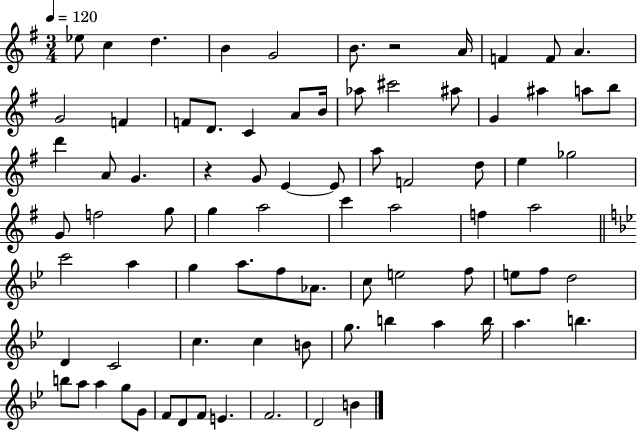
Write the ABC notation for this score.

X:1
T:
M:3/4
L:1/8
Q:1/4=120
K:G
_e c2 d3 | B2 G4 | B3/2 z4 A/2 | =F2 =F A3 |
G4 =F2 | =F D3/2 C2 A B/2 | _a ^c'4 ^a | G2 ^a2 =a b |
d'2 A G3 | z2 G E2- E | a =F4 d | e2 _g4 |
G =f4 g | g2 a4 | c'2 a4 | =f2 a4 ||
K:Bb
c'4 a2 | g2 a3/2 f _A3/2 | c =e4 f | =e f d4 |
D2 C4 | c3 c2 =B | g3/2 =b2 a2 =b/2 | a3 =b3 |
=b a a2 g G | F D F =E3 | F6 | D4 =B2 |]